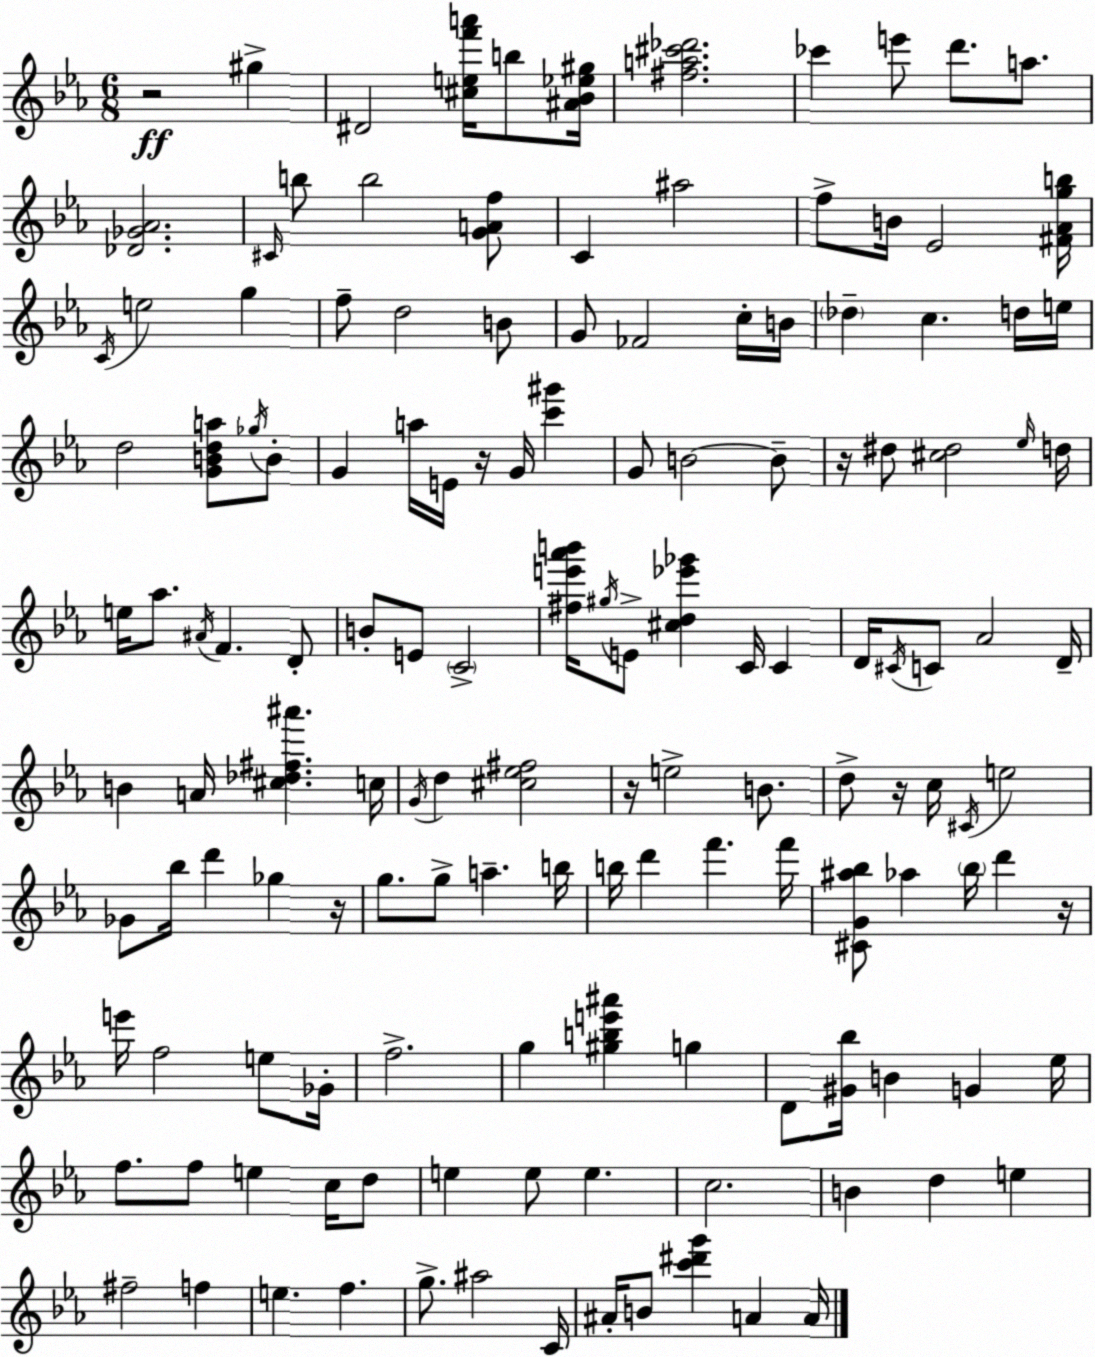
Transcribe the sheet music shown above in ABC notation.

X:1
T:
M:6/8
L:1/8
K:Cm
!ff!z4 !accent!^g2 | ^D4 [^c=ef'=a']/2 =b [^A_B_e^g]/2 | [^f=a^c'_d']6 | _c'2 =e' d'3/2 =a3/2 |
[_D_GA]6 | {^C/2} =b =b4 [G=Af] | C2 ^a4 | !accent!f =B/2 E4 [^FAg=b]/2 |
{/C/2} =e4 g2 | !tenuto!f d4 =B | G _F4 .c/2 =B/2 | !tenuto!_d2 c3 =d/2 =e/2 |
d4 [G=Bd=a] {/_g/2} .=B | G2 =a/2 =E/2 z/2 G/2 [c'^g']2 | G =B4- !tenuto!=B | z/2 ^d [^c^d]4 {e/2} =d/2 |
=e/2 a3/2 {/^A/2} F3 .D | .=B =E !accent!C4 | [^f=e'a'=b']/2 {/^g/2} !accent!=E [^cd_e'_g']2 =C/2 =C2 | D/2 {/^C/2} =C A4 !tenuto!D/2 |
=B2 =A/2 [^c_d^f^a']3 =c/2 | {/G/2} d2 [^ce^f]4 | z/2 !accent!=e4 =B3/2 | !accent!d z/2 c/2 {/^C/2} =e4 |
_G b/2 d'2 _g2 z/2 | g3/2 !accent!g !tenuto!=a3 =b/2 | =b/2 d'2 f'3 f'/2 | [^CG^ab] _a2 b/2 d'2 z/2 |
=e'/2 f4 =e ._G/2 | !accent!f6 | g2 [^g=b=e'^a']2 =g2 | D [^Gb]/2 =B2 =G2 e/2 |
f3/2 f =e2 c/2 d | =e2 =e =e3 | c6 | =B2 d2 =e2 |
!tenuto!^f4 =f2 | =e3 f3 | !accent!g3/2 ^a4 C/2 | .^A/2 =B [c'^d'g']2 =A2 =A/2 |]